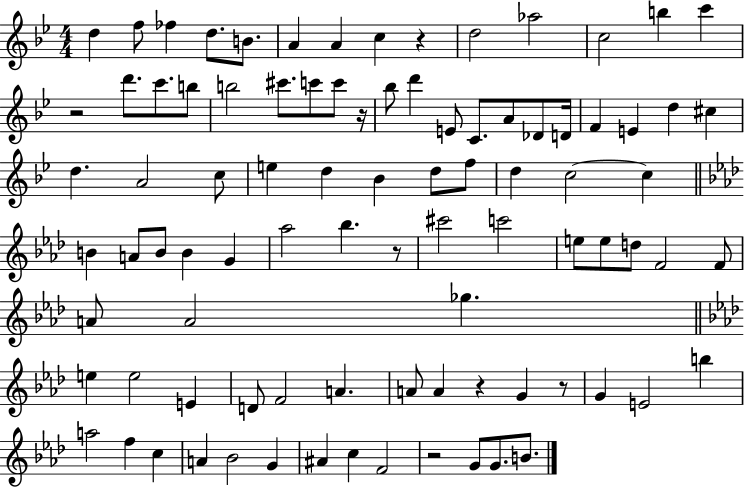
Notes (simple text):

D5/q F5/e Fb5/q D5/e. B4/e. A4/q A4/q C5/q R/q D5/h Ab5/h C5/h B5/q C6/q R/h D6/e. C6/e. B5/e B5/h C#6/e. C6/e C6/e R/s Bb5/e D6/q E4/e C4/e. A4/e Db4/e D4/s F4/q E4/q D5/q C#5/q D5/q. A4/h C5/e E5/q D5/q Bb4/q D5/e F5/e D5/q C5/h C5/q B4/q A4/e B4/e B4/q G4/q Ab5/h Bb5/q. R/e C#6/h C6/h E5/e E5/e D5/e F4/h F4/e A4/e A4/h Gb5/q. E5/q E5/h E4/q D4/e F4/h A4/q. A4/e A4/q R/q G4/q R/e G4/q E4/h B5/q A5/h F5/q C5/q A4/q Bb4/h G4/q A#4/q C5/q F4/h R/h G4/e G4/e. B4/e.